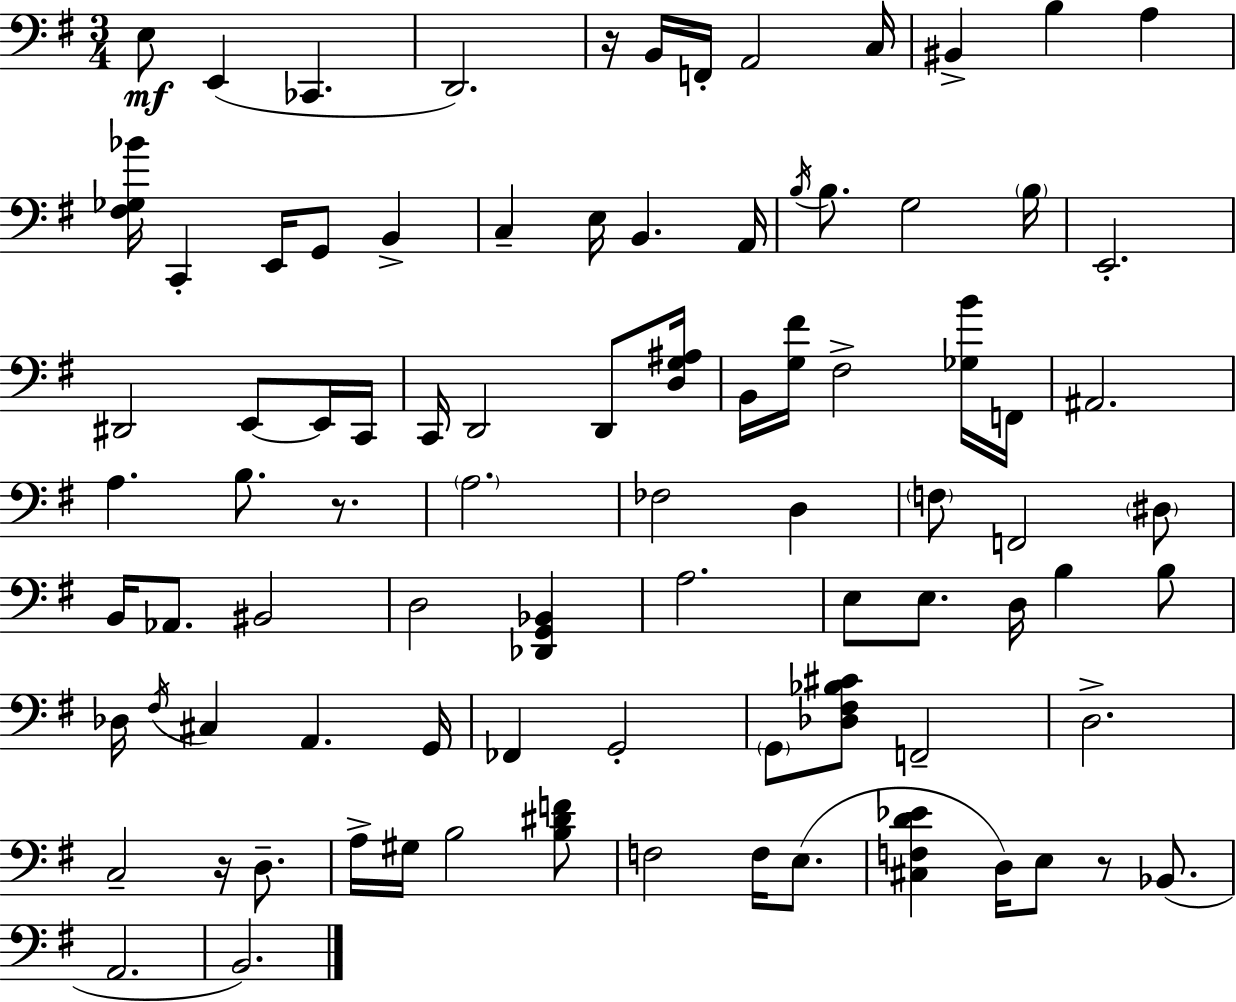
E3/e E2/q Cb2/q. D2/h. R/s B2/s F2/s A2/h C3/s B#2/q B3/q A3/q [F#3,Gb3,Bb4]/s C2/q E2/s G2/e B2/q C3/q E3/s B2/q. A2/s {B3/s} B3/e. G3/h B3/s E2/h. D#2/h E2/e E2/s C2/s C2/s D2/h D2/e [D3,G3,A#3]/s B2/s [G3,F#4]/s F#3/h [Gb3,B4]/s F2/s A#2/h. A3/q. B3/e. R/e. A3/h. Fb3/h D3/q F3/e F2/h D#3/e B2/s Ab2/e. B#2/h D3/h [Db2,G2,Bb2]/q A3/h. E3/e E3/e. D3/s B3/q B3/e Db3/s {F#3/s} C#3/q A2/q. G2/s Fb2/q G2/h G2/e [Db3,F#3,Bb3,C#4]/e F2/h D3/h. C3/h R/s D3/e. A3/s G#3/s B3/h [B3,D#4,F4]/e F3/h F3/s E3/e. [C#3,F3,D4,Eb4]/q D3/s E3/e R/e Bb2/e. A2/h. B2/h.